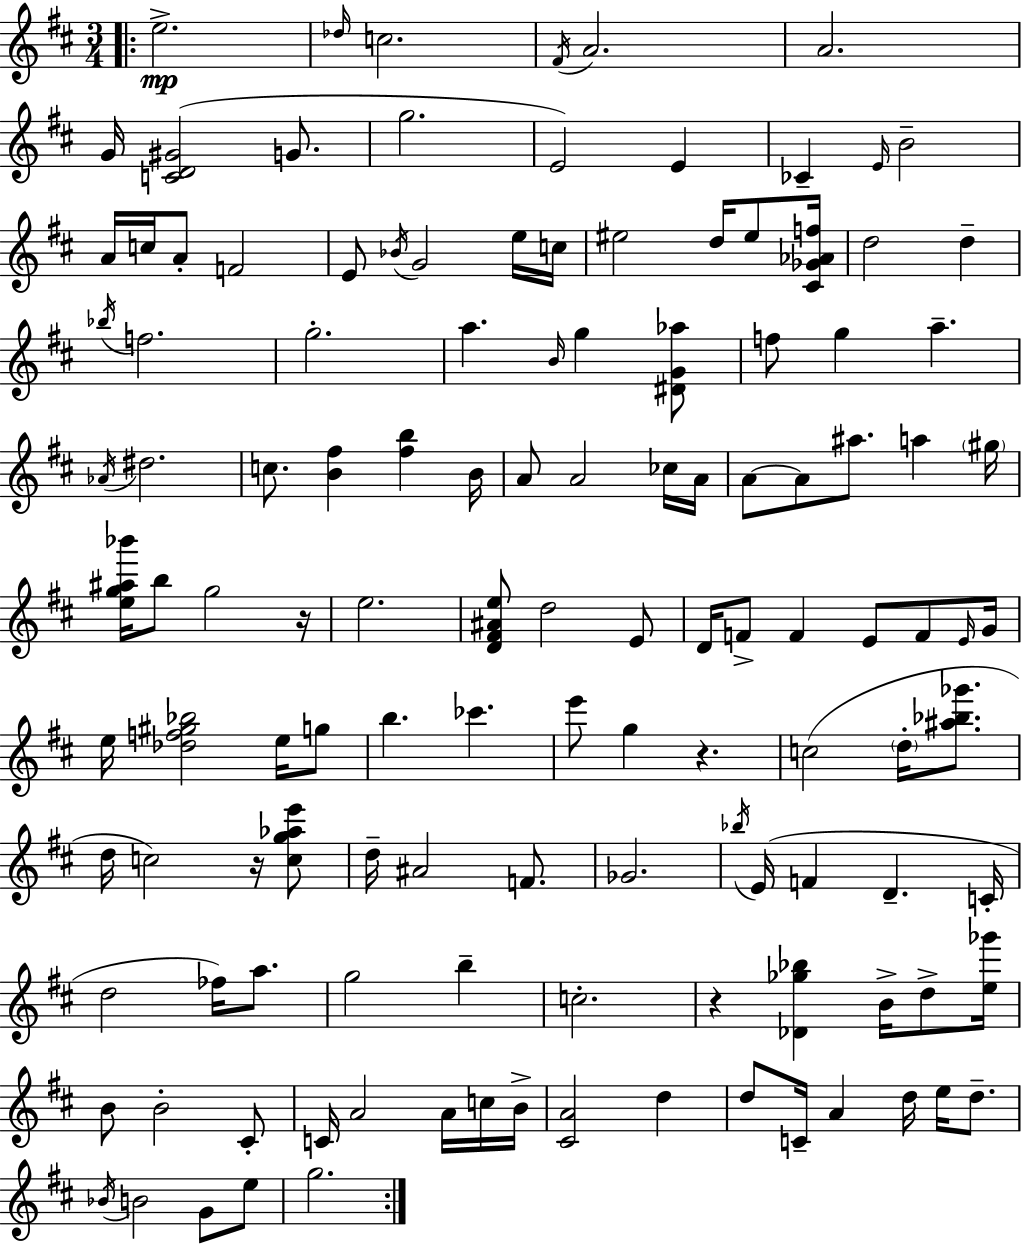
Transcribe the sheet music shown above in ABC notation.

X:1
T:
M:3/4
L:1/8
K:D
|: !mp!!accent!e6 | {_d/2} =c6 | {/F/2} A6 | A6 |
G/2 ([=CD^G]4 =G3/2 | g6 | E4) E2 | !tenuto!_C2 {E/2} !tenuto!B4 |
A/2 =c/2 .A =F4 | E {/_B/2} G4 e/2 =c/2 | ^e4 d/2 ^e [C_G_A=f]/2 | d4 !tenuto!d2 |
{/_b/2} =f6 | .g6 | a3 {B/2} g2 [^DG_a] | =f g2 !tenuto!a3 |
{/_A/2} ^d6 | =c3/2 [Bf]2 [fb]2 B/2 | A A4 _c/2 A/2 | A- A ^a3/2 =a2 ^g/2 |
[eg^a_b']/2 =b g4 z/2 | e6 | [DF^Ae] d4 E | D/2 !accent!=F =F2 E =F {E/2} G/2 |
e/2 [_d=f^g_b]4 e/2 =g | b3 _c'3 | e' g2 z3 | (=c4 .d/2 [^a_b_g']3/2 |
d/2 =c4) z/2 [=cg_ae'] | !tenuto!d/2 ^A4 =F3/2 | _G6 | {/_b/2} (E/2 =F2 !tenuto!D3 .=C/2 |
d4 _f/2) a3/2 | g4 !tenuto!b2 | .=c6 | z2 [_D_g_b]2 !accent!=B/2 !accent!=d [e_g']/2 |
B .B4 .C | =C/2 A4 A/2 =c/2 !accent!B/2 | [CA]4 d2 | d !tenuto!=C/2 A2 d/2 e/2 !tenuto!d3/2 |
{/_B/2} =B4 G e | g6 :|